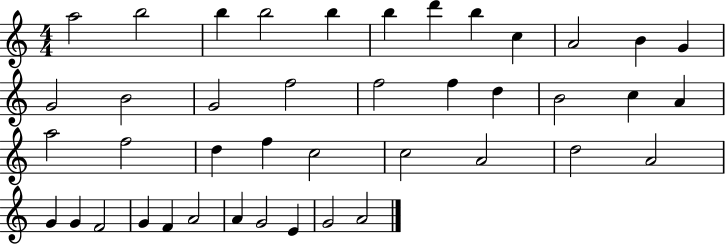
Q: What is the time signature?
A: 4/4